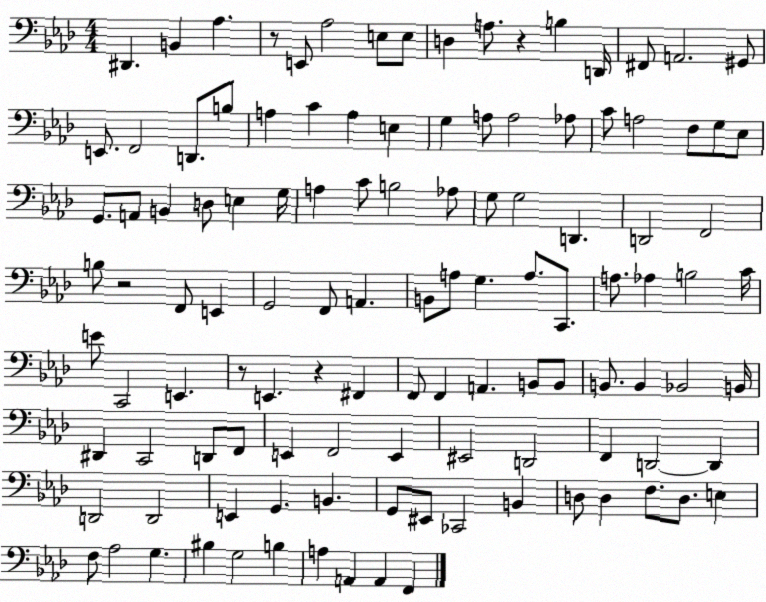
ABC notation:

X:1
T:
M:4/4
L:1/8
K:Ab clef=bass
^D,,3 =B,,2 A,3 | z =E,, A,4 =E, =E, | =D,2 =A,3/2 z2 =B,2 =D,,/2 | ^F,, =A,,6 ^G,, |
=E,,3/2 F,,4 =D,,3/2 =B, | =A,2 C2 =A,2 =E,2 | G,2 =A, =A,4 _A, | C =A,4 F, G, E, |
G,,3/2 =A,, =B,,2 =D, =E,2 G,/2 | =A,2 C =B,4 _A, | G, G,4 =D,,3 | =D,,4 F,,4 |
=B, z4 F,, =E,,2 | G,,4 F,, =A,,3 | =B,, =A, G,3 =A,3/2 C,,3/2 | =A,3/2 _A,2 =B,4 C/2 |
=E C,,4 =E,,3 | z =E,,3 z2 ^F,,2 | F,, F,,2 =A,,3 =B,, =B,, | =B,,3/2 =B,,2 _B,,4 =B,,/2 |
^D,,2 C,,4 =D,, F,, | =E,,2 F,,4 =E,,2 | ^E,,4 =D,,4 | F,,2 =D,,4- =D,,2 |
=D,,4 =D,,4 | =E,,2 G,,3 =B,,3 | G,, ^E,, _C,,4 =B,,2 | =D, =D,2 F,3/2 =D,3/2 =E,2 |
F, A,4 G,3 | ^B,2 G,4 =B,2 | =A,2 =A,,2 =A,,2 F,,2 |]